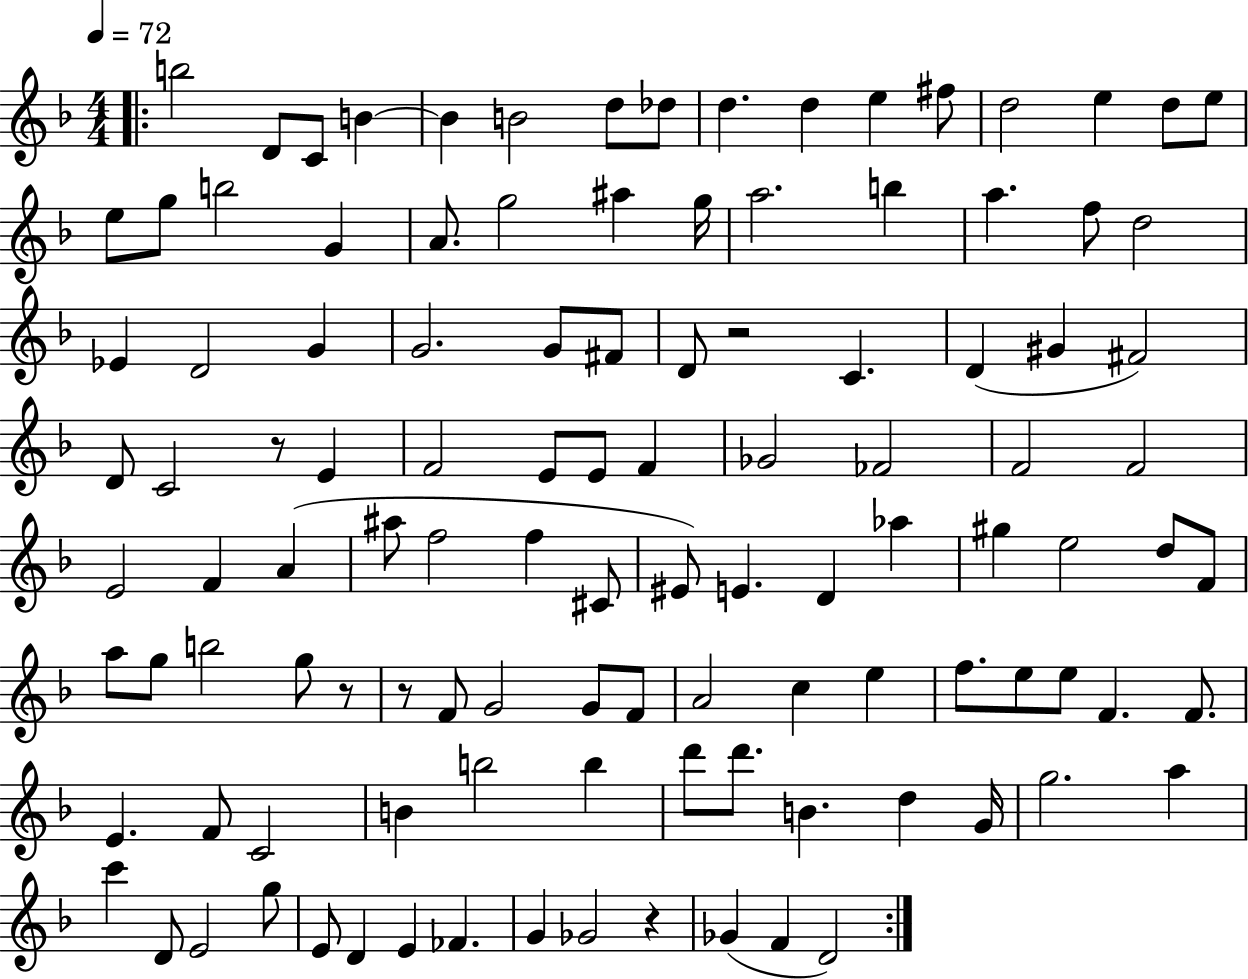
{
  \clef treble
  \numericTimeSignature
  \time 4/4
  \key f \major
  \tempo 4 = 72
  \repeat volta 2 { \bar ".|:" b''2 d'8 c'8 b'4~ | b'4 b'2 d''8 des''8 | d''4. d''4 e''4 fis''8 | d''2 e''4 d''8 e''8 | \break e''8 g''8 b''2 g'4 | a'8. g''2 ais''4 g''16 | a''2. b''4 | a''4. f''8 d''2 | \break ees'4 d'2 g'4 | g'2. g'8 fis'8 | d'8 r2 c'4. | d'4( gis'4 fis'2) | \break d'8 c'2 r8 e'4 | f'2 e'8 e'8 f'4 | ges'2 fes'2 | f'2 f'2 | \break e'2 f'4 a'4( | ais''8 f''2 f''4 cis'8 | eis'8) e'4. d'4 aes''4 | gis''4 e''2 d''8 f'8 | \break a''8 g''8 b''2 g''8 r8 | r8 f'8 g'2 g'8 f'8 | a'2 c''4 e''4 | f''8. e''8 e''8 f'4. f'8. | \break e'4. f'8 c'2 | b'4 b''2 b''4 | d'''8 d'''8. b'4. d''4 g'16 | g''2. a''4 | \break c'''4 d'8 e'2 g''8 | e'8 d'4 e'4 fes'4. | g'4 ges'2 r4 | ges'4( f'4 d'2) | \break }
}